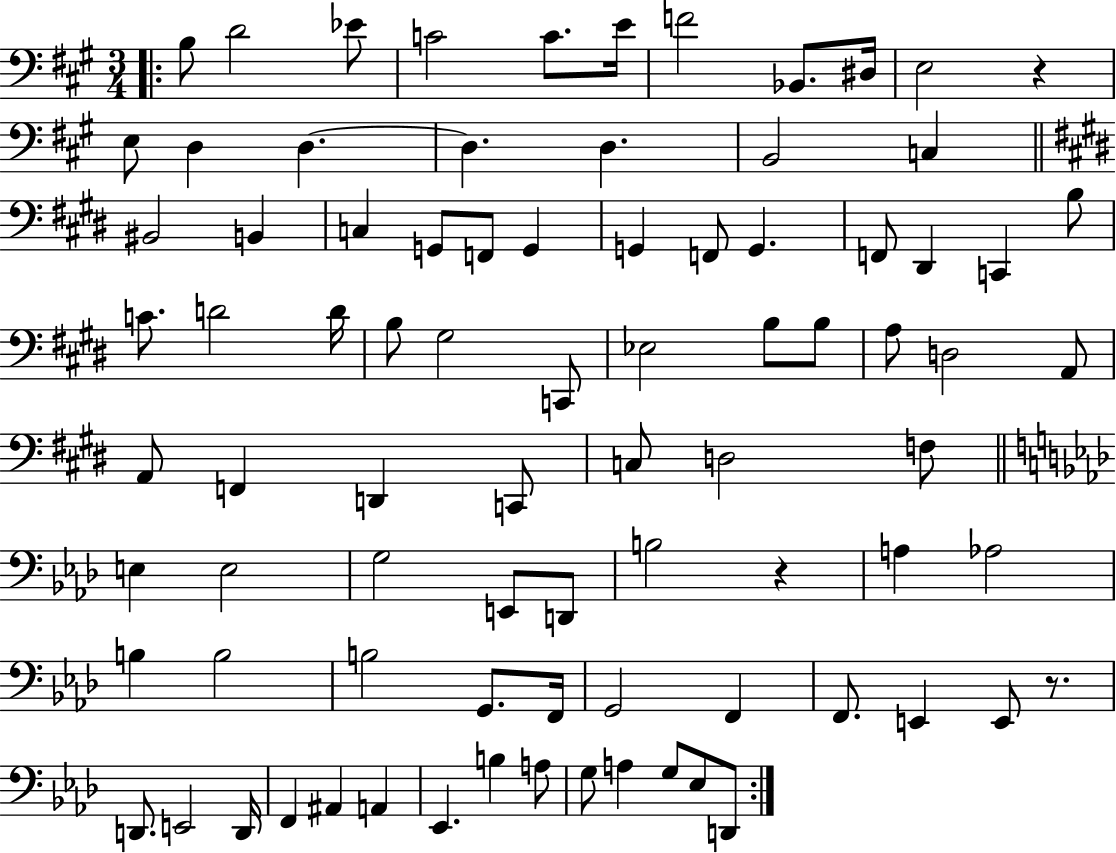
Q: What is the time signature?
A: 3/4